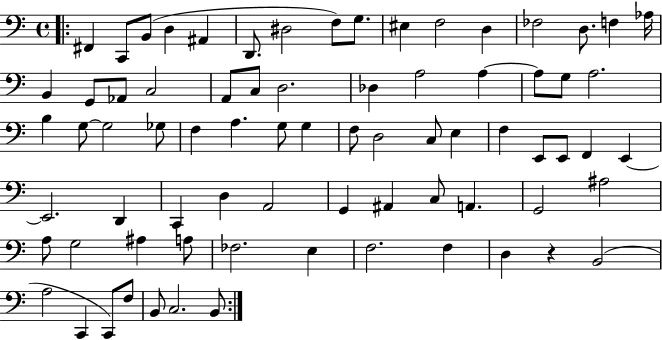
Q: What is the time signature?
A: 4/4